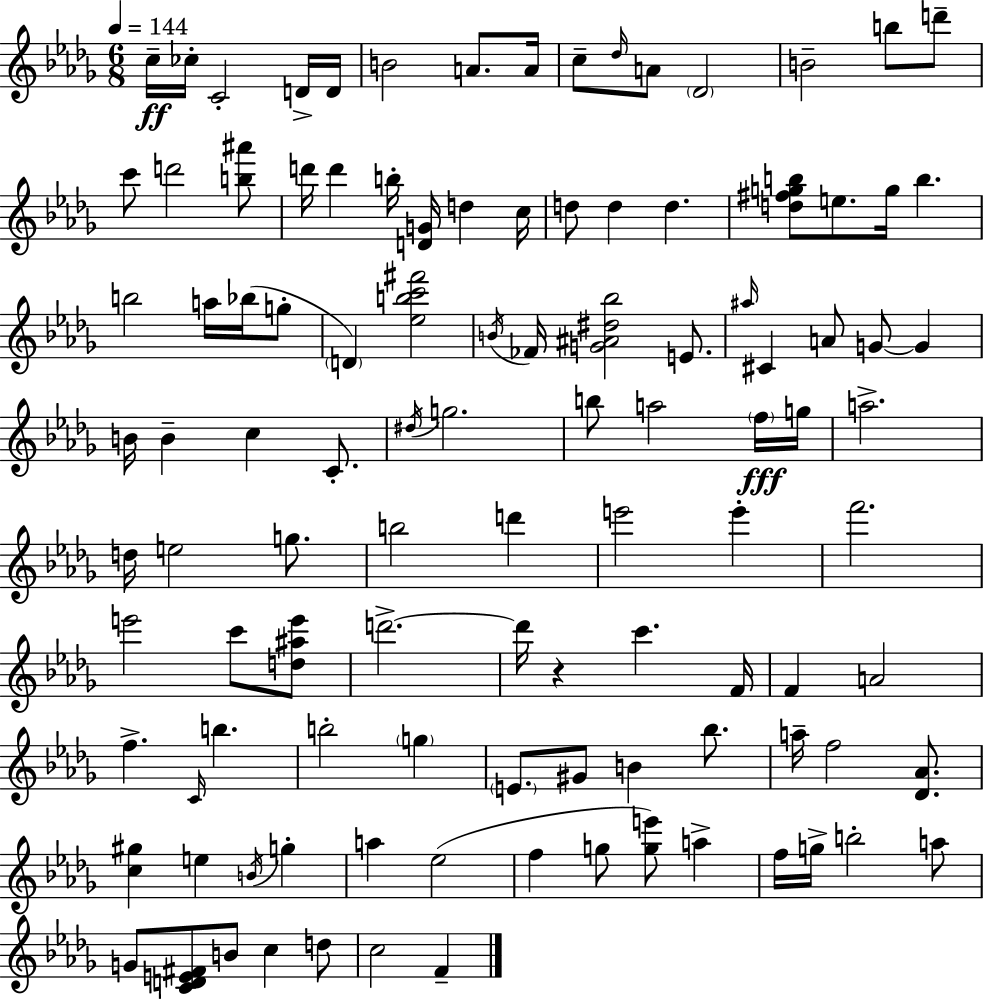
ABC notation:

X:1
T:
M:6/8
L:1/8
Q:1/4=144
K:Bbm
!ff!!tenuto!c/2 ._c/2 .=C4 !accent!=D/2 =D/2 | =B4 =A3/2 =A/2 | !tenuto!c {d/2} =A D4 | !tenuto!=B4 =b !tenuto!=d' |
c' =d'4 [=b^a'] | =d'/2 =d'2 .=b/2 [=D=G]/2 =d2 c/2 | =d =d2 =d3 | [=d^f=g=b] =e3/2 =g/2 =b3 |
=b4 =a/2 (_b/2 .=g | =D2) [e=bc'^f']4 | {/=B/2} _F/2 [=G^A^d_b]4 =E3/2 | {^a/2} ^C2 =A =G- =G2 |
=B/2 !tenuto!=B2 c2 .C3/2 | {/^d/2} =g6 | =b =a4 !fff!f/2 =g/2 | !accent!=a6 |
=d/2 =e4 =g3/2 | =b4 =d'2 | =e'4 .=e'2 | f'6 |
=e'4 c' [=d^a=e'] | !accent!=d'6- | =d'/2 z2 c'3 F/2 | F2 =A4 |
!accent!f3 {C/2} =b3 | .=b4 =g2 | =E3/2 ^G =B2 _b3/2 | !tenuto!=a/2 f4 [D_A]3/2 |
[c^g]2 =e2 {/=B/2} .=g2 | =a2 (e4 | f2 =g [=g=e']) !accent!=a2 | f/2 !accent!=g/2 .=b4 =a |
=G [C=D=E^F] =B c2 =d | c4 !tenuto!F2 |]